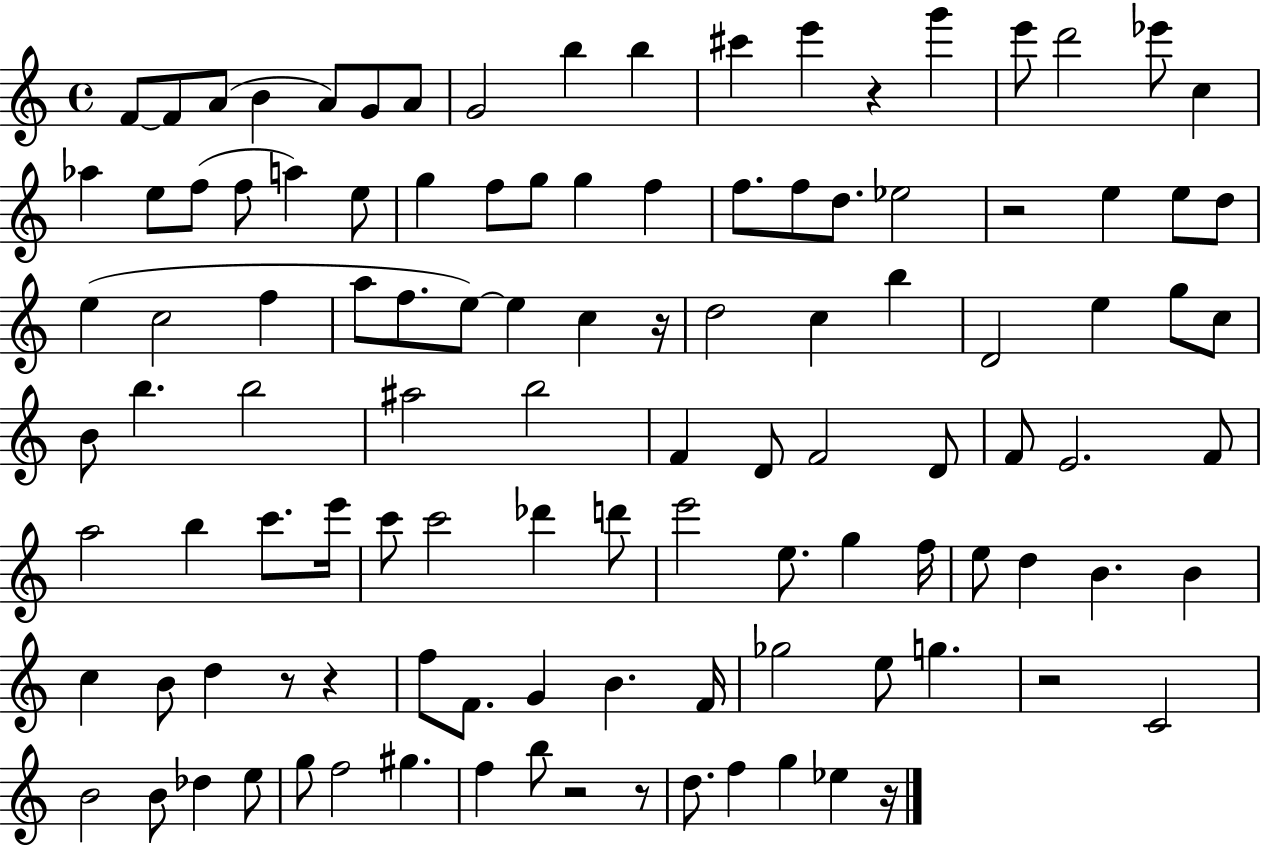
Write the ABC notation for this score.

X:1
T:
M:C
L:1/8
K:C
F- F (A B2 A) G A | G4 b2 b2 | ^c'2 e'2 z2 g'2 | e' d'4 _e' c2 |
_a2 e (f f =a2) e | g2 f g g2 f2 | f3/2 f d3/2 _e4 | z4 e2 e d |
(e2 c4 f2 | a f3/2 e-) e2 c2 z/2 | d4 c2 b2 | D4 e2 g c |
B b3 b4 | ^a4 b4 | F2 D F4 D | F E6 F |
a4 b2 c'3/2 e'/2 | c' c'4 _d'2 =d' | e'4 e3/2 g2 f/2 | e d2 B3 B2 |
c2 B d2 z z2 | f F3/2 G2 B3 F/2 | _g4 e =g3 | z4 C4 |
B4 B _d2 e | g f4 ^g3 | f2 b z4 z | d3/2 f2 g2 _e2 z/2 |]